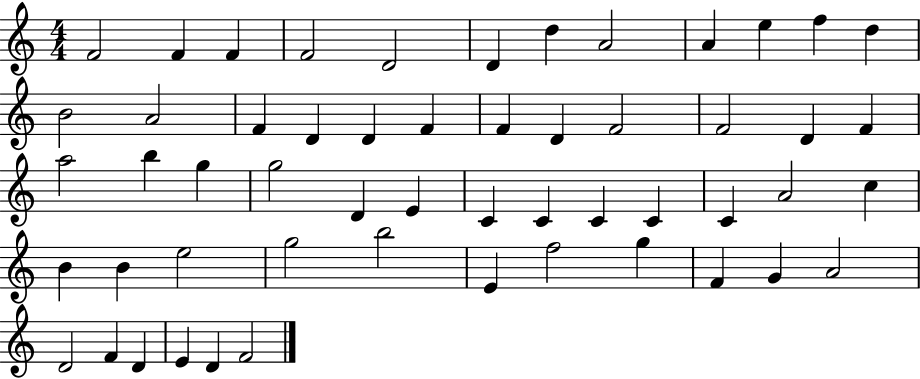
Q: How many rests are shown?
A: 0